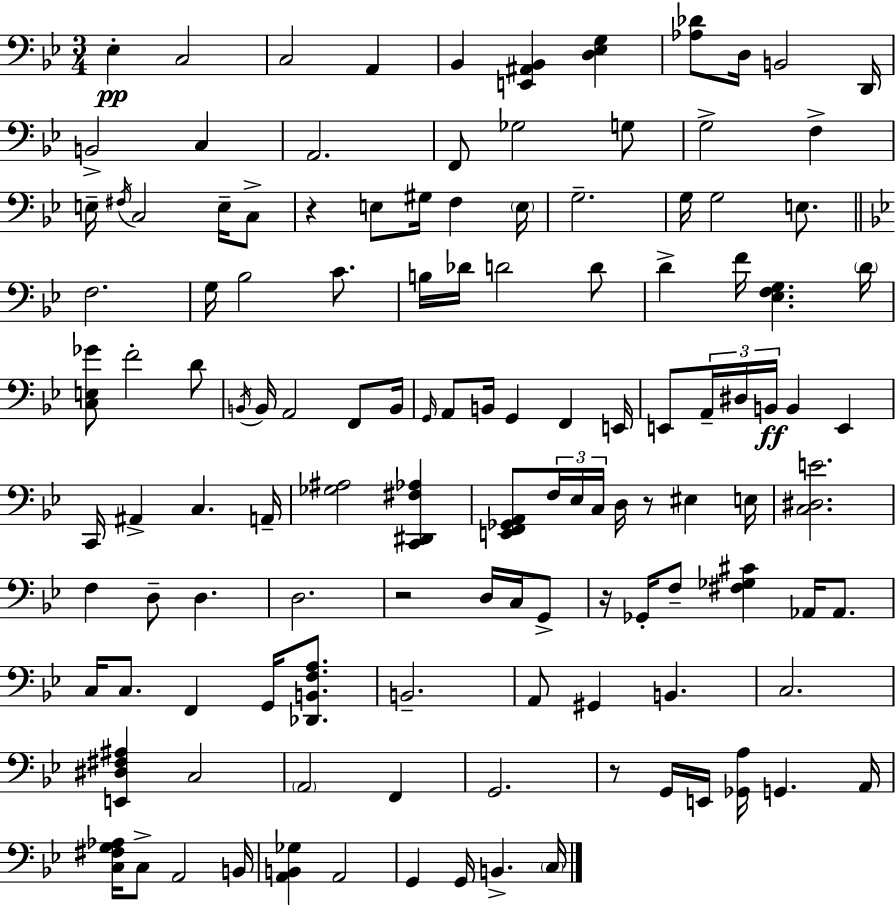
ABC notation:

X:1
T:
M:3/4
L:1/8
K:Gm clef=bass
!pp!.E,2 C,4 | C,4 A,,2 | B,,2 [=E,,^A,,B,,]2 [D,_E,G,]2 | [_A,_D] =D,/2 =B,,4 =D,,/2 |
!accent!=B,,4 C,2 | A,,6 | F,, _G,4 =G, | !accent!G,4 !accent!F,2 |
!tenuto!=E,/2 {/^F,/2} C,4 !tenuto!=E,/2 !accent!C, | z2 =E, ^G,/2 F,2 =E,/2 | !tenuto!G,6 | G,/2 G,4 =E,3/2 ||
K:Gm clef=bass
F,6 | G,/2 B,4 C3/2 | =B,/2 _D/2 =D4 =D | !accent!D2 F/2 [E,F,G,]3 D/2 |
[C,=E,_G] .F4 D | {/=B,,/2} =B,,/2 A,,4 F,, =B,,/2 | {G,,/2} A,, =B,,/2 G,,2 F,,2 =E,,/2 | =E,, (3!tenuto!A,,/2 ^D,/2 !ff!=B,,/2 =B,,2 =E,,2 |
C,,/2 !accent!^A,,2 C,3 !tenuto!=A,,/2 | [_G,^A,]4 [C,,^D,,^F,_A,]2 | [=E,,F,,_G,,A,,] (3F,/2 _E,/2 C,/2 D,/2 z ^E,2 =E,/2 | [C,^D,=E]6 |
F,2 !tenuto!D, D,3 | D,6 | z4 D,/2 C,/2 !accent!G,, | z/2 ._G,,/2 !tenuto!F, [^F,_G,^C]2 _A,,/2 _A,,3/2 |
C,/2 C,3/2 F,,2 G,,/2 [_D,,=B,,F,A,]3/2 | !tenuto!=B,,6 | A,, ^G,,2 =B,,3 | C,6 |
[=E,,^D,^F,^A,]2 C,4 | A,,4 F,,2 | G,,6 | z G,,/2 =E,,/2 [_G,,A,]/2 =G,,3 A,,/2 |
[C,^F,G,_A,]/2 !accent!C, =A,,4 =B,,/2 | [A,,=B,,_G,]2 A,,4 | G,,2 G,,/2 !accent!=B,,3 C,/2 |]